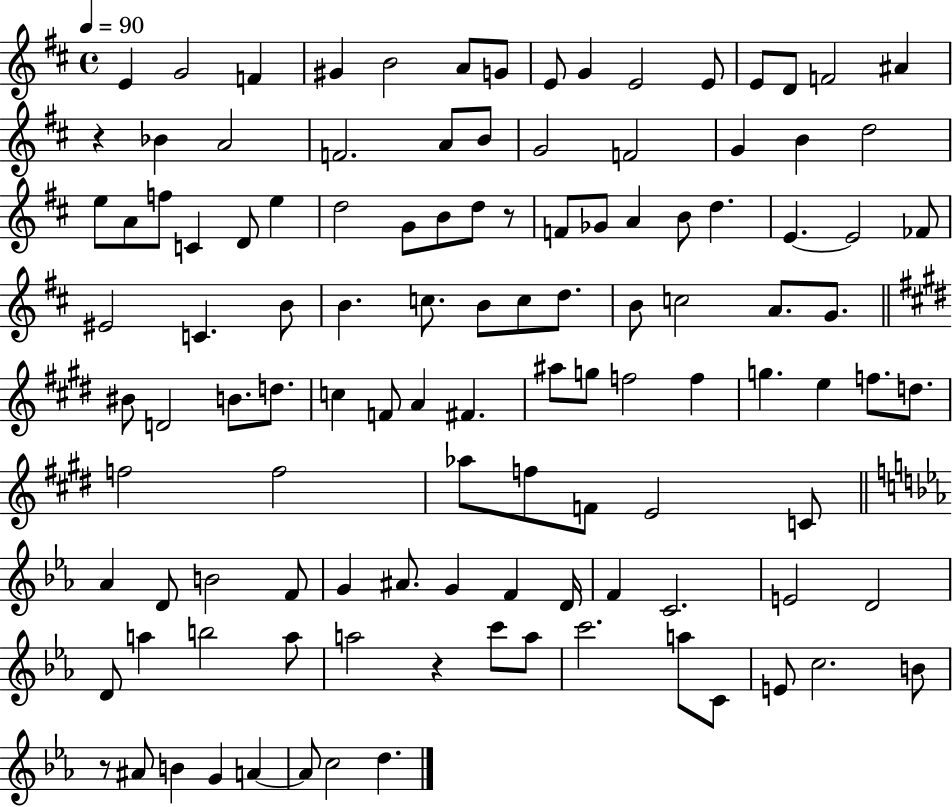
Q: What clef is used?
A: treble